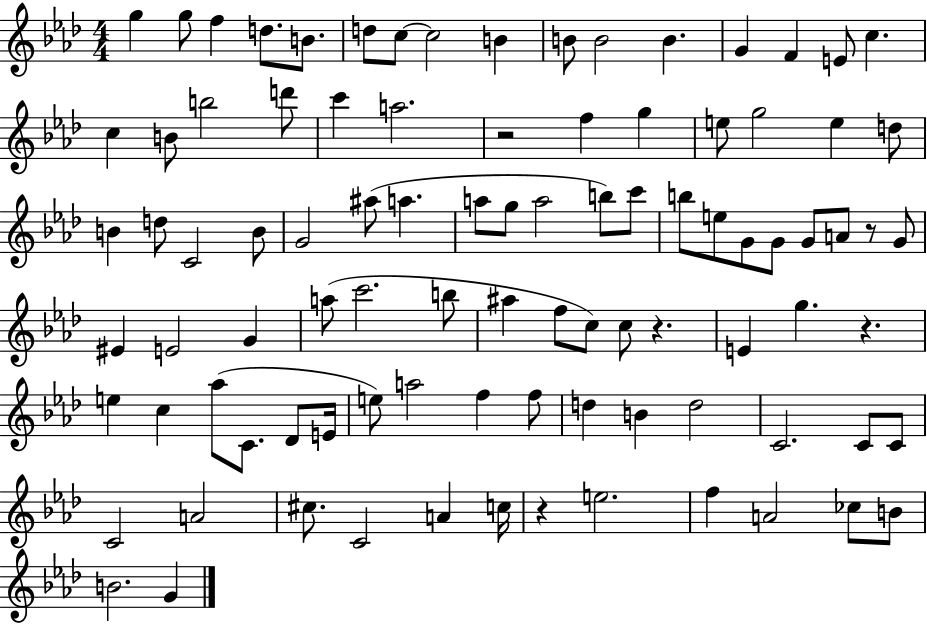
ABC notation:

X:1
T:
M:4/4
L:1/8
K:Ab
g2 g f2 =d3/2 =B3/2 | =d c- c4 =B2 | =B =B4 =B3 | G2 F2 =E c3 |
c2 =B =b4 =d' | c'2 =a6 | z4 f2 g2 | =e g4 =e2 =d |
=B2 =d C4 =B | G4 (^a =a3 | =a g =a4 =b) c' | =b =e G G G =A z G |
^E2 =E4 G2 | (=a c'6 =b | ^a2 f c) c z3 | =E2 g3 z3 |
=e2 c2 (a C3/2 D =E/2 | =e) =a4 f2 f | =d2 =B2 =d4 | C6 C C |
C4 =A4 | ^c3/2 =C4 =A2 =c/2 | z2 =e6 | f2 =A4 _c =B |
=B6 G2 |]